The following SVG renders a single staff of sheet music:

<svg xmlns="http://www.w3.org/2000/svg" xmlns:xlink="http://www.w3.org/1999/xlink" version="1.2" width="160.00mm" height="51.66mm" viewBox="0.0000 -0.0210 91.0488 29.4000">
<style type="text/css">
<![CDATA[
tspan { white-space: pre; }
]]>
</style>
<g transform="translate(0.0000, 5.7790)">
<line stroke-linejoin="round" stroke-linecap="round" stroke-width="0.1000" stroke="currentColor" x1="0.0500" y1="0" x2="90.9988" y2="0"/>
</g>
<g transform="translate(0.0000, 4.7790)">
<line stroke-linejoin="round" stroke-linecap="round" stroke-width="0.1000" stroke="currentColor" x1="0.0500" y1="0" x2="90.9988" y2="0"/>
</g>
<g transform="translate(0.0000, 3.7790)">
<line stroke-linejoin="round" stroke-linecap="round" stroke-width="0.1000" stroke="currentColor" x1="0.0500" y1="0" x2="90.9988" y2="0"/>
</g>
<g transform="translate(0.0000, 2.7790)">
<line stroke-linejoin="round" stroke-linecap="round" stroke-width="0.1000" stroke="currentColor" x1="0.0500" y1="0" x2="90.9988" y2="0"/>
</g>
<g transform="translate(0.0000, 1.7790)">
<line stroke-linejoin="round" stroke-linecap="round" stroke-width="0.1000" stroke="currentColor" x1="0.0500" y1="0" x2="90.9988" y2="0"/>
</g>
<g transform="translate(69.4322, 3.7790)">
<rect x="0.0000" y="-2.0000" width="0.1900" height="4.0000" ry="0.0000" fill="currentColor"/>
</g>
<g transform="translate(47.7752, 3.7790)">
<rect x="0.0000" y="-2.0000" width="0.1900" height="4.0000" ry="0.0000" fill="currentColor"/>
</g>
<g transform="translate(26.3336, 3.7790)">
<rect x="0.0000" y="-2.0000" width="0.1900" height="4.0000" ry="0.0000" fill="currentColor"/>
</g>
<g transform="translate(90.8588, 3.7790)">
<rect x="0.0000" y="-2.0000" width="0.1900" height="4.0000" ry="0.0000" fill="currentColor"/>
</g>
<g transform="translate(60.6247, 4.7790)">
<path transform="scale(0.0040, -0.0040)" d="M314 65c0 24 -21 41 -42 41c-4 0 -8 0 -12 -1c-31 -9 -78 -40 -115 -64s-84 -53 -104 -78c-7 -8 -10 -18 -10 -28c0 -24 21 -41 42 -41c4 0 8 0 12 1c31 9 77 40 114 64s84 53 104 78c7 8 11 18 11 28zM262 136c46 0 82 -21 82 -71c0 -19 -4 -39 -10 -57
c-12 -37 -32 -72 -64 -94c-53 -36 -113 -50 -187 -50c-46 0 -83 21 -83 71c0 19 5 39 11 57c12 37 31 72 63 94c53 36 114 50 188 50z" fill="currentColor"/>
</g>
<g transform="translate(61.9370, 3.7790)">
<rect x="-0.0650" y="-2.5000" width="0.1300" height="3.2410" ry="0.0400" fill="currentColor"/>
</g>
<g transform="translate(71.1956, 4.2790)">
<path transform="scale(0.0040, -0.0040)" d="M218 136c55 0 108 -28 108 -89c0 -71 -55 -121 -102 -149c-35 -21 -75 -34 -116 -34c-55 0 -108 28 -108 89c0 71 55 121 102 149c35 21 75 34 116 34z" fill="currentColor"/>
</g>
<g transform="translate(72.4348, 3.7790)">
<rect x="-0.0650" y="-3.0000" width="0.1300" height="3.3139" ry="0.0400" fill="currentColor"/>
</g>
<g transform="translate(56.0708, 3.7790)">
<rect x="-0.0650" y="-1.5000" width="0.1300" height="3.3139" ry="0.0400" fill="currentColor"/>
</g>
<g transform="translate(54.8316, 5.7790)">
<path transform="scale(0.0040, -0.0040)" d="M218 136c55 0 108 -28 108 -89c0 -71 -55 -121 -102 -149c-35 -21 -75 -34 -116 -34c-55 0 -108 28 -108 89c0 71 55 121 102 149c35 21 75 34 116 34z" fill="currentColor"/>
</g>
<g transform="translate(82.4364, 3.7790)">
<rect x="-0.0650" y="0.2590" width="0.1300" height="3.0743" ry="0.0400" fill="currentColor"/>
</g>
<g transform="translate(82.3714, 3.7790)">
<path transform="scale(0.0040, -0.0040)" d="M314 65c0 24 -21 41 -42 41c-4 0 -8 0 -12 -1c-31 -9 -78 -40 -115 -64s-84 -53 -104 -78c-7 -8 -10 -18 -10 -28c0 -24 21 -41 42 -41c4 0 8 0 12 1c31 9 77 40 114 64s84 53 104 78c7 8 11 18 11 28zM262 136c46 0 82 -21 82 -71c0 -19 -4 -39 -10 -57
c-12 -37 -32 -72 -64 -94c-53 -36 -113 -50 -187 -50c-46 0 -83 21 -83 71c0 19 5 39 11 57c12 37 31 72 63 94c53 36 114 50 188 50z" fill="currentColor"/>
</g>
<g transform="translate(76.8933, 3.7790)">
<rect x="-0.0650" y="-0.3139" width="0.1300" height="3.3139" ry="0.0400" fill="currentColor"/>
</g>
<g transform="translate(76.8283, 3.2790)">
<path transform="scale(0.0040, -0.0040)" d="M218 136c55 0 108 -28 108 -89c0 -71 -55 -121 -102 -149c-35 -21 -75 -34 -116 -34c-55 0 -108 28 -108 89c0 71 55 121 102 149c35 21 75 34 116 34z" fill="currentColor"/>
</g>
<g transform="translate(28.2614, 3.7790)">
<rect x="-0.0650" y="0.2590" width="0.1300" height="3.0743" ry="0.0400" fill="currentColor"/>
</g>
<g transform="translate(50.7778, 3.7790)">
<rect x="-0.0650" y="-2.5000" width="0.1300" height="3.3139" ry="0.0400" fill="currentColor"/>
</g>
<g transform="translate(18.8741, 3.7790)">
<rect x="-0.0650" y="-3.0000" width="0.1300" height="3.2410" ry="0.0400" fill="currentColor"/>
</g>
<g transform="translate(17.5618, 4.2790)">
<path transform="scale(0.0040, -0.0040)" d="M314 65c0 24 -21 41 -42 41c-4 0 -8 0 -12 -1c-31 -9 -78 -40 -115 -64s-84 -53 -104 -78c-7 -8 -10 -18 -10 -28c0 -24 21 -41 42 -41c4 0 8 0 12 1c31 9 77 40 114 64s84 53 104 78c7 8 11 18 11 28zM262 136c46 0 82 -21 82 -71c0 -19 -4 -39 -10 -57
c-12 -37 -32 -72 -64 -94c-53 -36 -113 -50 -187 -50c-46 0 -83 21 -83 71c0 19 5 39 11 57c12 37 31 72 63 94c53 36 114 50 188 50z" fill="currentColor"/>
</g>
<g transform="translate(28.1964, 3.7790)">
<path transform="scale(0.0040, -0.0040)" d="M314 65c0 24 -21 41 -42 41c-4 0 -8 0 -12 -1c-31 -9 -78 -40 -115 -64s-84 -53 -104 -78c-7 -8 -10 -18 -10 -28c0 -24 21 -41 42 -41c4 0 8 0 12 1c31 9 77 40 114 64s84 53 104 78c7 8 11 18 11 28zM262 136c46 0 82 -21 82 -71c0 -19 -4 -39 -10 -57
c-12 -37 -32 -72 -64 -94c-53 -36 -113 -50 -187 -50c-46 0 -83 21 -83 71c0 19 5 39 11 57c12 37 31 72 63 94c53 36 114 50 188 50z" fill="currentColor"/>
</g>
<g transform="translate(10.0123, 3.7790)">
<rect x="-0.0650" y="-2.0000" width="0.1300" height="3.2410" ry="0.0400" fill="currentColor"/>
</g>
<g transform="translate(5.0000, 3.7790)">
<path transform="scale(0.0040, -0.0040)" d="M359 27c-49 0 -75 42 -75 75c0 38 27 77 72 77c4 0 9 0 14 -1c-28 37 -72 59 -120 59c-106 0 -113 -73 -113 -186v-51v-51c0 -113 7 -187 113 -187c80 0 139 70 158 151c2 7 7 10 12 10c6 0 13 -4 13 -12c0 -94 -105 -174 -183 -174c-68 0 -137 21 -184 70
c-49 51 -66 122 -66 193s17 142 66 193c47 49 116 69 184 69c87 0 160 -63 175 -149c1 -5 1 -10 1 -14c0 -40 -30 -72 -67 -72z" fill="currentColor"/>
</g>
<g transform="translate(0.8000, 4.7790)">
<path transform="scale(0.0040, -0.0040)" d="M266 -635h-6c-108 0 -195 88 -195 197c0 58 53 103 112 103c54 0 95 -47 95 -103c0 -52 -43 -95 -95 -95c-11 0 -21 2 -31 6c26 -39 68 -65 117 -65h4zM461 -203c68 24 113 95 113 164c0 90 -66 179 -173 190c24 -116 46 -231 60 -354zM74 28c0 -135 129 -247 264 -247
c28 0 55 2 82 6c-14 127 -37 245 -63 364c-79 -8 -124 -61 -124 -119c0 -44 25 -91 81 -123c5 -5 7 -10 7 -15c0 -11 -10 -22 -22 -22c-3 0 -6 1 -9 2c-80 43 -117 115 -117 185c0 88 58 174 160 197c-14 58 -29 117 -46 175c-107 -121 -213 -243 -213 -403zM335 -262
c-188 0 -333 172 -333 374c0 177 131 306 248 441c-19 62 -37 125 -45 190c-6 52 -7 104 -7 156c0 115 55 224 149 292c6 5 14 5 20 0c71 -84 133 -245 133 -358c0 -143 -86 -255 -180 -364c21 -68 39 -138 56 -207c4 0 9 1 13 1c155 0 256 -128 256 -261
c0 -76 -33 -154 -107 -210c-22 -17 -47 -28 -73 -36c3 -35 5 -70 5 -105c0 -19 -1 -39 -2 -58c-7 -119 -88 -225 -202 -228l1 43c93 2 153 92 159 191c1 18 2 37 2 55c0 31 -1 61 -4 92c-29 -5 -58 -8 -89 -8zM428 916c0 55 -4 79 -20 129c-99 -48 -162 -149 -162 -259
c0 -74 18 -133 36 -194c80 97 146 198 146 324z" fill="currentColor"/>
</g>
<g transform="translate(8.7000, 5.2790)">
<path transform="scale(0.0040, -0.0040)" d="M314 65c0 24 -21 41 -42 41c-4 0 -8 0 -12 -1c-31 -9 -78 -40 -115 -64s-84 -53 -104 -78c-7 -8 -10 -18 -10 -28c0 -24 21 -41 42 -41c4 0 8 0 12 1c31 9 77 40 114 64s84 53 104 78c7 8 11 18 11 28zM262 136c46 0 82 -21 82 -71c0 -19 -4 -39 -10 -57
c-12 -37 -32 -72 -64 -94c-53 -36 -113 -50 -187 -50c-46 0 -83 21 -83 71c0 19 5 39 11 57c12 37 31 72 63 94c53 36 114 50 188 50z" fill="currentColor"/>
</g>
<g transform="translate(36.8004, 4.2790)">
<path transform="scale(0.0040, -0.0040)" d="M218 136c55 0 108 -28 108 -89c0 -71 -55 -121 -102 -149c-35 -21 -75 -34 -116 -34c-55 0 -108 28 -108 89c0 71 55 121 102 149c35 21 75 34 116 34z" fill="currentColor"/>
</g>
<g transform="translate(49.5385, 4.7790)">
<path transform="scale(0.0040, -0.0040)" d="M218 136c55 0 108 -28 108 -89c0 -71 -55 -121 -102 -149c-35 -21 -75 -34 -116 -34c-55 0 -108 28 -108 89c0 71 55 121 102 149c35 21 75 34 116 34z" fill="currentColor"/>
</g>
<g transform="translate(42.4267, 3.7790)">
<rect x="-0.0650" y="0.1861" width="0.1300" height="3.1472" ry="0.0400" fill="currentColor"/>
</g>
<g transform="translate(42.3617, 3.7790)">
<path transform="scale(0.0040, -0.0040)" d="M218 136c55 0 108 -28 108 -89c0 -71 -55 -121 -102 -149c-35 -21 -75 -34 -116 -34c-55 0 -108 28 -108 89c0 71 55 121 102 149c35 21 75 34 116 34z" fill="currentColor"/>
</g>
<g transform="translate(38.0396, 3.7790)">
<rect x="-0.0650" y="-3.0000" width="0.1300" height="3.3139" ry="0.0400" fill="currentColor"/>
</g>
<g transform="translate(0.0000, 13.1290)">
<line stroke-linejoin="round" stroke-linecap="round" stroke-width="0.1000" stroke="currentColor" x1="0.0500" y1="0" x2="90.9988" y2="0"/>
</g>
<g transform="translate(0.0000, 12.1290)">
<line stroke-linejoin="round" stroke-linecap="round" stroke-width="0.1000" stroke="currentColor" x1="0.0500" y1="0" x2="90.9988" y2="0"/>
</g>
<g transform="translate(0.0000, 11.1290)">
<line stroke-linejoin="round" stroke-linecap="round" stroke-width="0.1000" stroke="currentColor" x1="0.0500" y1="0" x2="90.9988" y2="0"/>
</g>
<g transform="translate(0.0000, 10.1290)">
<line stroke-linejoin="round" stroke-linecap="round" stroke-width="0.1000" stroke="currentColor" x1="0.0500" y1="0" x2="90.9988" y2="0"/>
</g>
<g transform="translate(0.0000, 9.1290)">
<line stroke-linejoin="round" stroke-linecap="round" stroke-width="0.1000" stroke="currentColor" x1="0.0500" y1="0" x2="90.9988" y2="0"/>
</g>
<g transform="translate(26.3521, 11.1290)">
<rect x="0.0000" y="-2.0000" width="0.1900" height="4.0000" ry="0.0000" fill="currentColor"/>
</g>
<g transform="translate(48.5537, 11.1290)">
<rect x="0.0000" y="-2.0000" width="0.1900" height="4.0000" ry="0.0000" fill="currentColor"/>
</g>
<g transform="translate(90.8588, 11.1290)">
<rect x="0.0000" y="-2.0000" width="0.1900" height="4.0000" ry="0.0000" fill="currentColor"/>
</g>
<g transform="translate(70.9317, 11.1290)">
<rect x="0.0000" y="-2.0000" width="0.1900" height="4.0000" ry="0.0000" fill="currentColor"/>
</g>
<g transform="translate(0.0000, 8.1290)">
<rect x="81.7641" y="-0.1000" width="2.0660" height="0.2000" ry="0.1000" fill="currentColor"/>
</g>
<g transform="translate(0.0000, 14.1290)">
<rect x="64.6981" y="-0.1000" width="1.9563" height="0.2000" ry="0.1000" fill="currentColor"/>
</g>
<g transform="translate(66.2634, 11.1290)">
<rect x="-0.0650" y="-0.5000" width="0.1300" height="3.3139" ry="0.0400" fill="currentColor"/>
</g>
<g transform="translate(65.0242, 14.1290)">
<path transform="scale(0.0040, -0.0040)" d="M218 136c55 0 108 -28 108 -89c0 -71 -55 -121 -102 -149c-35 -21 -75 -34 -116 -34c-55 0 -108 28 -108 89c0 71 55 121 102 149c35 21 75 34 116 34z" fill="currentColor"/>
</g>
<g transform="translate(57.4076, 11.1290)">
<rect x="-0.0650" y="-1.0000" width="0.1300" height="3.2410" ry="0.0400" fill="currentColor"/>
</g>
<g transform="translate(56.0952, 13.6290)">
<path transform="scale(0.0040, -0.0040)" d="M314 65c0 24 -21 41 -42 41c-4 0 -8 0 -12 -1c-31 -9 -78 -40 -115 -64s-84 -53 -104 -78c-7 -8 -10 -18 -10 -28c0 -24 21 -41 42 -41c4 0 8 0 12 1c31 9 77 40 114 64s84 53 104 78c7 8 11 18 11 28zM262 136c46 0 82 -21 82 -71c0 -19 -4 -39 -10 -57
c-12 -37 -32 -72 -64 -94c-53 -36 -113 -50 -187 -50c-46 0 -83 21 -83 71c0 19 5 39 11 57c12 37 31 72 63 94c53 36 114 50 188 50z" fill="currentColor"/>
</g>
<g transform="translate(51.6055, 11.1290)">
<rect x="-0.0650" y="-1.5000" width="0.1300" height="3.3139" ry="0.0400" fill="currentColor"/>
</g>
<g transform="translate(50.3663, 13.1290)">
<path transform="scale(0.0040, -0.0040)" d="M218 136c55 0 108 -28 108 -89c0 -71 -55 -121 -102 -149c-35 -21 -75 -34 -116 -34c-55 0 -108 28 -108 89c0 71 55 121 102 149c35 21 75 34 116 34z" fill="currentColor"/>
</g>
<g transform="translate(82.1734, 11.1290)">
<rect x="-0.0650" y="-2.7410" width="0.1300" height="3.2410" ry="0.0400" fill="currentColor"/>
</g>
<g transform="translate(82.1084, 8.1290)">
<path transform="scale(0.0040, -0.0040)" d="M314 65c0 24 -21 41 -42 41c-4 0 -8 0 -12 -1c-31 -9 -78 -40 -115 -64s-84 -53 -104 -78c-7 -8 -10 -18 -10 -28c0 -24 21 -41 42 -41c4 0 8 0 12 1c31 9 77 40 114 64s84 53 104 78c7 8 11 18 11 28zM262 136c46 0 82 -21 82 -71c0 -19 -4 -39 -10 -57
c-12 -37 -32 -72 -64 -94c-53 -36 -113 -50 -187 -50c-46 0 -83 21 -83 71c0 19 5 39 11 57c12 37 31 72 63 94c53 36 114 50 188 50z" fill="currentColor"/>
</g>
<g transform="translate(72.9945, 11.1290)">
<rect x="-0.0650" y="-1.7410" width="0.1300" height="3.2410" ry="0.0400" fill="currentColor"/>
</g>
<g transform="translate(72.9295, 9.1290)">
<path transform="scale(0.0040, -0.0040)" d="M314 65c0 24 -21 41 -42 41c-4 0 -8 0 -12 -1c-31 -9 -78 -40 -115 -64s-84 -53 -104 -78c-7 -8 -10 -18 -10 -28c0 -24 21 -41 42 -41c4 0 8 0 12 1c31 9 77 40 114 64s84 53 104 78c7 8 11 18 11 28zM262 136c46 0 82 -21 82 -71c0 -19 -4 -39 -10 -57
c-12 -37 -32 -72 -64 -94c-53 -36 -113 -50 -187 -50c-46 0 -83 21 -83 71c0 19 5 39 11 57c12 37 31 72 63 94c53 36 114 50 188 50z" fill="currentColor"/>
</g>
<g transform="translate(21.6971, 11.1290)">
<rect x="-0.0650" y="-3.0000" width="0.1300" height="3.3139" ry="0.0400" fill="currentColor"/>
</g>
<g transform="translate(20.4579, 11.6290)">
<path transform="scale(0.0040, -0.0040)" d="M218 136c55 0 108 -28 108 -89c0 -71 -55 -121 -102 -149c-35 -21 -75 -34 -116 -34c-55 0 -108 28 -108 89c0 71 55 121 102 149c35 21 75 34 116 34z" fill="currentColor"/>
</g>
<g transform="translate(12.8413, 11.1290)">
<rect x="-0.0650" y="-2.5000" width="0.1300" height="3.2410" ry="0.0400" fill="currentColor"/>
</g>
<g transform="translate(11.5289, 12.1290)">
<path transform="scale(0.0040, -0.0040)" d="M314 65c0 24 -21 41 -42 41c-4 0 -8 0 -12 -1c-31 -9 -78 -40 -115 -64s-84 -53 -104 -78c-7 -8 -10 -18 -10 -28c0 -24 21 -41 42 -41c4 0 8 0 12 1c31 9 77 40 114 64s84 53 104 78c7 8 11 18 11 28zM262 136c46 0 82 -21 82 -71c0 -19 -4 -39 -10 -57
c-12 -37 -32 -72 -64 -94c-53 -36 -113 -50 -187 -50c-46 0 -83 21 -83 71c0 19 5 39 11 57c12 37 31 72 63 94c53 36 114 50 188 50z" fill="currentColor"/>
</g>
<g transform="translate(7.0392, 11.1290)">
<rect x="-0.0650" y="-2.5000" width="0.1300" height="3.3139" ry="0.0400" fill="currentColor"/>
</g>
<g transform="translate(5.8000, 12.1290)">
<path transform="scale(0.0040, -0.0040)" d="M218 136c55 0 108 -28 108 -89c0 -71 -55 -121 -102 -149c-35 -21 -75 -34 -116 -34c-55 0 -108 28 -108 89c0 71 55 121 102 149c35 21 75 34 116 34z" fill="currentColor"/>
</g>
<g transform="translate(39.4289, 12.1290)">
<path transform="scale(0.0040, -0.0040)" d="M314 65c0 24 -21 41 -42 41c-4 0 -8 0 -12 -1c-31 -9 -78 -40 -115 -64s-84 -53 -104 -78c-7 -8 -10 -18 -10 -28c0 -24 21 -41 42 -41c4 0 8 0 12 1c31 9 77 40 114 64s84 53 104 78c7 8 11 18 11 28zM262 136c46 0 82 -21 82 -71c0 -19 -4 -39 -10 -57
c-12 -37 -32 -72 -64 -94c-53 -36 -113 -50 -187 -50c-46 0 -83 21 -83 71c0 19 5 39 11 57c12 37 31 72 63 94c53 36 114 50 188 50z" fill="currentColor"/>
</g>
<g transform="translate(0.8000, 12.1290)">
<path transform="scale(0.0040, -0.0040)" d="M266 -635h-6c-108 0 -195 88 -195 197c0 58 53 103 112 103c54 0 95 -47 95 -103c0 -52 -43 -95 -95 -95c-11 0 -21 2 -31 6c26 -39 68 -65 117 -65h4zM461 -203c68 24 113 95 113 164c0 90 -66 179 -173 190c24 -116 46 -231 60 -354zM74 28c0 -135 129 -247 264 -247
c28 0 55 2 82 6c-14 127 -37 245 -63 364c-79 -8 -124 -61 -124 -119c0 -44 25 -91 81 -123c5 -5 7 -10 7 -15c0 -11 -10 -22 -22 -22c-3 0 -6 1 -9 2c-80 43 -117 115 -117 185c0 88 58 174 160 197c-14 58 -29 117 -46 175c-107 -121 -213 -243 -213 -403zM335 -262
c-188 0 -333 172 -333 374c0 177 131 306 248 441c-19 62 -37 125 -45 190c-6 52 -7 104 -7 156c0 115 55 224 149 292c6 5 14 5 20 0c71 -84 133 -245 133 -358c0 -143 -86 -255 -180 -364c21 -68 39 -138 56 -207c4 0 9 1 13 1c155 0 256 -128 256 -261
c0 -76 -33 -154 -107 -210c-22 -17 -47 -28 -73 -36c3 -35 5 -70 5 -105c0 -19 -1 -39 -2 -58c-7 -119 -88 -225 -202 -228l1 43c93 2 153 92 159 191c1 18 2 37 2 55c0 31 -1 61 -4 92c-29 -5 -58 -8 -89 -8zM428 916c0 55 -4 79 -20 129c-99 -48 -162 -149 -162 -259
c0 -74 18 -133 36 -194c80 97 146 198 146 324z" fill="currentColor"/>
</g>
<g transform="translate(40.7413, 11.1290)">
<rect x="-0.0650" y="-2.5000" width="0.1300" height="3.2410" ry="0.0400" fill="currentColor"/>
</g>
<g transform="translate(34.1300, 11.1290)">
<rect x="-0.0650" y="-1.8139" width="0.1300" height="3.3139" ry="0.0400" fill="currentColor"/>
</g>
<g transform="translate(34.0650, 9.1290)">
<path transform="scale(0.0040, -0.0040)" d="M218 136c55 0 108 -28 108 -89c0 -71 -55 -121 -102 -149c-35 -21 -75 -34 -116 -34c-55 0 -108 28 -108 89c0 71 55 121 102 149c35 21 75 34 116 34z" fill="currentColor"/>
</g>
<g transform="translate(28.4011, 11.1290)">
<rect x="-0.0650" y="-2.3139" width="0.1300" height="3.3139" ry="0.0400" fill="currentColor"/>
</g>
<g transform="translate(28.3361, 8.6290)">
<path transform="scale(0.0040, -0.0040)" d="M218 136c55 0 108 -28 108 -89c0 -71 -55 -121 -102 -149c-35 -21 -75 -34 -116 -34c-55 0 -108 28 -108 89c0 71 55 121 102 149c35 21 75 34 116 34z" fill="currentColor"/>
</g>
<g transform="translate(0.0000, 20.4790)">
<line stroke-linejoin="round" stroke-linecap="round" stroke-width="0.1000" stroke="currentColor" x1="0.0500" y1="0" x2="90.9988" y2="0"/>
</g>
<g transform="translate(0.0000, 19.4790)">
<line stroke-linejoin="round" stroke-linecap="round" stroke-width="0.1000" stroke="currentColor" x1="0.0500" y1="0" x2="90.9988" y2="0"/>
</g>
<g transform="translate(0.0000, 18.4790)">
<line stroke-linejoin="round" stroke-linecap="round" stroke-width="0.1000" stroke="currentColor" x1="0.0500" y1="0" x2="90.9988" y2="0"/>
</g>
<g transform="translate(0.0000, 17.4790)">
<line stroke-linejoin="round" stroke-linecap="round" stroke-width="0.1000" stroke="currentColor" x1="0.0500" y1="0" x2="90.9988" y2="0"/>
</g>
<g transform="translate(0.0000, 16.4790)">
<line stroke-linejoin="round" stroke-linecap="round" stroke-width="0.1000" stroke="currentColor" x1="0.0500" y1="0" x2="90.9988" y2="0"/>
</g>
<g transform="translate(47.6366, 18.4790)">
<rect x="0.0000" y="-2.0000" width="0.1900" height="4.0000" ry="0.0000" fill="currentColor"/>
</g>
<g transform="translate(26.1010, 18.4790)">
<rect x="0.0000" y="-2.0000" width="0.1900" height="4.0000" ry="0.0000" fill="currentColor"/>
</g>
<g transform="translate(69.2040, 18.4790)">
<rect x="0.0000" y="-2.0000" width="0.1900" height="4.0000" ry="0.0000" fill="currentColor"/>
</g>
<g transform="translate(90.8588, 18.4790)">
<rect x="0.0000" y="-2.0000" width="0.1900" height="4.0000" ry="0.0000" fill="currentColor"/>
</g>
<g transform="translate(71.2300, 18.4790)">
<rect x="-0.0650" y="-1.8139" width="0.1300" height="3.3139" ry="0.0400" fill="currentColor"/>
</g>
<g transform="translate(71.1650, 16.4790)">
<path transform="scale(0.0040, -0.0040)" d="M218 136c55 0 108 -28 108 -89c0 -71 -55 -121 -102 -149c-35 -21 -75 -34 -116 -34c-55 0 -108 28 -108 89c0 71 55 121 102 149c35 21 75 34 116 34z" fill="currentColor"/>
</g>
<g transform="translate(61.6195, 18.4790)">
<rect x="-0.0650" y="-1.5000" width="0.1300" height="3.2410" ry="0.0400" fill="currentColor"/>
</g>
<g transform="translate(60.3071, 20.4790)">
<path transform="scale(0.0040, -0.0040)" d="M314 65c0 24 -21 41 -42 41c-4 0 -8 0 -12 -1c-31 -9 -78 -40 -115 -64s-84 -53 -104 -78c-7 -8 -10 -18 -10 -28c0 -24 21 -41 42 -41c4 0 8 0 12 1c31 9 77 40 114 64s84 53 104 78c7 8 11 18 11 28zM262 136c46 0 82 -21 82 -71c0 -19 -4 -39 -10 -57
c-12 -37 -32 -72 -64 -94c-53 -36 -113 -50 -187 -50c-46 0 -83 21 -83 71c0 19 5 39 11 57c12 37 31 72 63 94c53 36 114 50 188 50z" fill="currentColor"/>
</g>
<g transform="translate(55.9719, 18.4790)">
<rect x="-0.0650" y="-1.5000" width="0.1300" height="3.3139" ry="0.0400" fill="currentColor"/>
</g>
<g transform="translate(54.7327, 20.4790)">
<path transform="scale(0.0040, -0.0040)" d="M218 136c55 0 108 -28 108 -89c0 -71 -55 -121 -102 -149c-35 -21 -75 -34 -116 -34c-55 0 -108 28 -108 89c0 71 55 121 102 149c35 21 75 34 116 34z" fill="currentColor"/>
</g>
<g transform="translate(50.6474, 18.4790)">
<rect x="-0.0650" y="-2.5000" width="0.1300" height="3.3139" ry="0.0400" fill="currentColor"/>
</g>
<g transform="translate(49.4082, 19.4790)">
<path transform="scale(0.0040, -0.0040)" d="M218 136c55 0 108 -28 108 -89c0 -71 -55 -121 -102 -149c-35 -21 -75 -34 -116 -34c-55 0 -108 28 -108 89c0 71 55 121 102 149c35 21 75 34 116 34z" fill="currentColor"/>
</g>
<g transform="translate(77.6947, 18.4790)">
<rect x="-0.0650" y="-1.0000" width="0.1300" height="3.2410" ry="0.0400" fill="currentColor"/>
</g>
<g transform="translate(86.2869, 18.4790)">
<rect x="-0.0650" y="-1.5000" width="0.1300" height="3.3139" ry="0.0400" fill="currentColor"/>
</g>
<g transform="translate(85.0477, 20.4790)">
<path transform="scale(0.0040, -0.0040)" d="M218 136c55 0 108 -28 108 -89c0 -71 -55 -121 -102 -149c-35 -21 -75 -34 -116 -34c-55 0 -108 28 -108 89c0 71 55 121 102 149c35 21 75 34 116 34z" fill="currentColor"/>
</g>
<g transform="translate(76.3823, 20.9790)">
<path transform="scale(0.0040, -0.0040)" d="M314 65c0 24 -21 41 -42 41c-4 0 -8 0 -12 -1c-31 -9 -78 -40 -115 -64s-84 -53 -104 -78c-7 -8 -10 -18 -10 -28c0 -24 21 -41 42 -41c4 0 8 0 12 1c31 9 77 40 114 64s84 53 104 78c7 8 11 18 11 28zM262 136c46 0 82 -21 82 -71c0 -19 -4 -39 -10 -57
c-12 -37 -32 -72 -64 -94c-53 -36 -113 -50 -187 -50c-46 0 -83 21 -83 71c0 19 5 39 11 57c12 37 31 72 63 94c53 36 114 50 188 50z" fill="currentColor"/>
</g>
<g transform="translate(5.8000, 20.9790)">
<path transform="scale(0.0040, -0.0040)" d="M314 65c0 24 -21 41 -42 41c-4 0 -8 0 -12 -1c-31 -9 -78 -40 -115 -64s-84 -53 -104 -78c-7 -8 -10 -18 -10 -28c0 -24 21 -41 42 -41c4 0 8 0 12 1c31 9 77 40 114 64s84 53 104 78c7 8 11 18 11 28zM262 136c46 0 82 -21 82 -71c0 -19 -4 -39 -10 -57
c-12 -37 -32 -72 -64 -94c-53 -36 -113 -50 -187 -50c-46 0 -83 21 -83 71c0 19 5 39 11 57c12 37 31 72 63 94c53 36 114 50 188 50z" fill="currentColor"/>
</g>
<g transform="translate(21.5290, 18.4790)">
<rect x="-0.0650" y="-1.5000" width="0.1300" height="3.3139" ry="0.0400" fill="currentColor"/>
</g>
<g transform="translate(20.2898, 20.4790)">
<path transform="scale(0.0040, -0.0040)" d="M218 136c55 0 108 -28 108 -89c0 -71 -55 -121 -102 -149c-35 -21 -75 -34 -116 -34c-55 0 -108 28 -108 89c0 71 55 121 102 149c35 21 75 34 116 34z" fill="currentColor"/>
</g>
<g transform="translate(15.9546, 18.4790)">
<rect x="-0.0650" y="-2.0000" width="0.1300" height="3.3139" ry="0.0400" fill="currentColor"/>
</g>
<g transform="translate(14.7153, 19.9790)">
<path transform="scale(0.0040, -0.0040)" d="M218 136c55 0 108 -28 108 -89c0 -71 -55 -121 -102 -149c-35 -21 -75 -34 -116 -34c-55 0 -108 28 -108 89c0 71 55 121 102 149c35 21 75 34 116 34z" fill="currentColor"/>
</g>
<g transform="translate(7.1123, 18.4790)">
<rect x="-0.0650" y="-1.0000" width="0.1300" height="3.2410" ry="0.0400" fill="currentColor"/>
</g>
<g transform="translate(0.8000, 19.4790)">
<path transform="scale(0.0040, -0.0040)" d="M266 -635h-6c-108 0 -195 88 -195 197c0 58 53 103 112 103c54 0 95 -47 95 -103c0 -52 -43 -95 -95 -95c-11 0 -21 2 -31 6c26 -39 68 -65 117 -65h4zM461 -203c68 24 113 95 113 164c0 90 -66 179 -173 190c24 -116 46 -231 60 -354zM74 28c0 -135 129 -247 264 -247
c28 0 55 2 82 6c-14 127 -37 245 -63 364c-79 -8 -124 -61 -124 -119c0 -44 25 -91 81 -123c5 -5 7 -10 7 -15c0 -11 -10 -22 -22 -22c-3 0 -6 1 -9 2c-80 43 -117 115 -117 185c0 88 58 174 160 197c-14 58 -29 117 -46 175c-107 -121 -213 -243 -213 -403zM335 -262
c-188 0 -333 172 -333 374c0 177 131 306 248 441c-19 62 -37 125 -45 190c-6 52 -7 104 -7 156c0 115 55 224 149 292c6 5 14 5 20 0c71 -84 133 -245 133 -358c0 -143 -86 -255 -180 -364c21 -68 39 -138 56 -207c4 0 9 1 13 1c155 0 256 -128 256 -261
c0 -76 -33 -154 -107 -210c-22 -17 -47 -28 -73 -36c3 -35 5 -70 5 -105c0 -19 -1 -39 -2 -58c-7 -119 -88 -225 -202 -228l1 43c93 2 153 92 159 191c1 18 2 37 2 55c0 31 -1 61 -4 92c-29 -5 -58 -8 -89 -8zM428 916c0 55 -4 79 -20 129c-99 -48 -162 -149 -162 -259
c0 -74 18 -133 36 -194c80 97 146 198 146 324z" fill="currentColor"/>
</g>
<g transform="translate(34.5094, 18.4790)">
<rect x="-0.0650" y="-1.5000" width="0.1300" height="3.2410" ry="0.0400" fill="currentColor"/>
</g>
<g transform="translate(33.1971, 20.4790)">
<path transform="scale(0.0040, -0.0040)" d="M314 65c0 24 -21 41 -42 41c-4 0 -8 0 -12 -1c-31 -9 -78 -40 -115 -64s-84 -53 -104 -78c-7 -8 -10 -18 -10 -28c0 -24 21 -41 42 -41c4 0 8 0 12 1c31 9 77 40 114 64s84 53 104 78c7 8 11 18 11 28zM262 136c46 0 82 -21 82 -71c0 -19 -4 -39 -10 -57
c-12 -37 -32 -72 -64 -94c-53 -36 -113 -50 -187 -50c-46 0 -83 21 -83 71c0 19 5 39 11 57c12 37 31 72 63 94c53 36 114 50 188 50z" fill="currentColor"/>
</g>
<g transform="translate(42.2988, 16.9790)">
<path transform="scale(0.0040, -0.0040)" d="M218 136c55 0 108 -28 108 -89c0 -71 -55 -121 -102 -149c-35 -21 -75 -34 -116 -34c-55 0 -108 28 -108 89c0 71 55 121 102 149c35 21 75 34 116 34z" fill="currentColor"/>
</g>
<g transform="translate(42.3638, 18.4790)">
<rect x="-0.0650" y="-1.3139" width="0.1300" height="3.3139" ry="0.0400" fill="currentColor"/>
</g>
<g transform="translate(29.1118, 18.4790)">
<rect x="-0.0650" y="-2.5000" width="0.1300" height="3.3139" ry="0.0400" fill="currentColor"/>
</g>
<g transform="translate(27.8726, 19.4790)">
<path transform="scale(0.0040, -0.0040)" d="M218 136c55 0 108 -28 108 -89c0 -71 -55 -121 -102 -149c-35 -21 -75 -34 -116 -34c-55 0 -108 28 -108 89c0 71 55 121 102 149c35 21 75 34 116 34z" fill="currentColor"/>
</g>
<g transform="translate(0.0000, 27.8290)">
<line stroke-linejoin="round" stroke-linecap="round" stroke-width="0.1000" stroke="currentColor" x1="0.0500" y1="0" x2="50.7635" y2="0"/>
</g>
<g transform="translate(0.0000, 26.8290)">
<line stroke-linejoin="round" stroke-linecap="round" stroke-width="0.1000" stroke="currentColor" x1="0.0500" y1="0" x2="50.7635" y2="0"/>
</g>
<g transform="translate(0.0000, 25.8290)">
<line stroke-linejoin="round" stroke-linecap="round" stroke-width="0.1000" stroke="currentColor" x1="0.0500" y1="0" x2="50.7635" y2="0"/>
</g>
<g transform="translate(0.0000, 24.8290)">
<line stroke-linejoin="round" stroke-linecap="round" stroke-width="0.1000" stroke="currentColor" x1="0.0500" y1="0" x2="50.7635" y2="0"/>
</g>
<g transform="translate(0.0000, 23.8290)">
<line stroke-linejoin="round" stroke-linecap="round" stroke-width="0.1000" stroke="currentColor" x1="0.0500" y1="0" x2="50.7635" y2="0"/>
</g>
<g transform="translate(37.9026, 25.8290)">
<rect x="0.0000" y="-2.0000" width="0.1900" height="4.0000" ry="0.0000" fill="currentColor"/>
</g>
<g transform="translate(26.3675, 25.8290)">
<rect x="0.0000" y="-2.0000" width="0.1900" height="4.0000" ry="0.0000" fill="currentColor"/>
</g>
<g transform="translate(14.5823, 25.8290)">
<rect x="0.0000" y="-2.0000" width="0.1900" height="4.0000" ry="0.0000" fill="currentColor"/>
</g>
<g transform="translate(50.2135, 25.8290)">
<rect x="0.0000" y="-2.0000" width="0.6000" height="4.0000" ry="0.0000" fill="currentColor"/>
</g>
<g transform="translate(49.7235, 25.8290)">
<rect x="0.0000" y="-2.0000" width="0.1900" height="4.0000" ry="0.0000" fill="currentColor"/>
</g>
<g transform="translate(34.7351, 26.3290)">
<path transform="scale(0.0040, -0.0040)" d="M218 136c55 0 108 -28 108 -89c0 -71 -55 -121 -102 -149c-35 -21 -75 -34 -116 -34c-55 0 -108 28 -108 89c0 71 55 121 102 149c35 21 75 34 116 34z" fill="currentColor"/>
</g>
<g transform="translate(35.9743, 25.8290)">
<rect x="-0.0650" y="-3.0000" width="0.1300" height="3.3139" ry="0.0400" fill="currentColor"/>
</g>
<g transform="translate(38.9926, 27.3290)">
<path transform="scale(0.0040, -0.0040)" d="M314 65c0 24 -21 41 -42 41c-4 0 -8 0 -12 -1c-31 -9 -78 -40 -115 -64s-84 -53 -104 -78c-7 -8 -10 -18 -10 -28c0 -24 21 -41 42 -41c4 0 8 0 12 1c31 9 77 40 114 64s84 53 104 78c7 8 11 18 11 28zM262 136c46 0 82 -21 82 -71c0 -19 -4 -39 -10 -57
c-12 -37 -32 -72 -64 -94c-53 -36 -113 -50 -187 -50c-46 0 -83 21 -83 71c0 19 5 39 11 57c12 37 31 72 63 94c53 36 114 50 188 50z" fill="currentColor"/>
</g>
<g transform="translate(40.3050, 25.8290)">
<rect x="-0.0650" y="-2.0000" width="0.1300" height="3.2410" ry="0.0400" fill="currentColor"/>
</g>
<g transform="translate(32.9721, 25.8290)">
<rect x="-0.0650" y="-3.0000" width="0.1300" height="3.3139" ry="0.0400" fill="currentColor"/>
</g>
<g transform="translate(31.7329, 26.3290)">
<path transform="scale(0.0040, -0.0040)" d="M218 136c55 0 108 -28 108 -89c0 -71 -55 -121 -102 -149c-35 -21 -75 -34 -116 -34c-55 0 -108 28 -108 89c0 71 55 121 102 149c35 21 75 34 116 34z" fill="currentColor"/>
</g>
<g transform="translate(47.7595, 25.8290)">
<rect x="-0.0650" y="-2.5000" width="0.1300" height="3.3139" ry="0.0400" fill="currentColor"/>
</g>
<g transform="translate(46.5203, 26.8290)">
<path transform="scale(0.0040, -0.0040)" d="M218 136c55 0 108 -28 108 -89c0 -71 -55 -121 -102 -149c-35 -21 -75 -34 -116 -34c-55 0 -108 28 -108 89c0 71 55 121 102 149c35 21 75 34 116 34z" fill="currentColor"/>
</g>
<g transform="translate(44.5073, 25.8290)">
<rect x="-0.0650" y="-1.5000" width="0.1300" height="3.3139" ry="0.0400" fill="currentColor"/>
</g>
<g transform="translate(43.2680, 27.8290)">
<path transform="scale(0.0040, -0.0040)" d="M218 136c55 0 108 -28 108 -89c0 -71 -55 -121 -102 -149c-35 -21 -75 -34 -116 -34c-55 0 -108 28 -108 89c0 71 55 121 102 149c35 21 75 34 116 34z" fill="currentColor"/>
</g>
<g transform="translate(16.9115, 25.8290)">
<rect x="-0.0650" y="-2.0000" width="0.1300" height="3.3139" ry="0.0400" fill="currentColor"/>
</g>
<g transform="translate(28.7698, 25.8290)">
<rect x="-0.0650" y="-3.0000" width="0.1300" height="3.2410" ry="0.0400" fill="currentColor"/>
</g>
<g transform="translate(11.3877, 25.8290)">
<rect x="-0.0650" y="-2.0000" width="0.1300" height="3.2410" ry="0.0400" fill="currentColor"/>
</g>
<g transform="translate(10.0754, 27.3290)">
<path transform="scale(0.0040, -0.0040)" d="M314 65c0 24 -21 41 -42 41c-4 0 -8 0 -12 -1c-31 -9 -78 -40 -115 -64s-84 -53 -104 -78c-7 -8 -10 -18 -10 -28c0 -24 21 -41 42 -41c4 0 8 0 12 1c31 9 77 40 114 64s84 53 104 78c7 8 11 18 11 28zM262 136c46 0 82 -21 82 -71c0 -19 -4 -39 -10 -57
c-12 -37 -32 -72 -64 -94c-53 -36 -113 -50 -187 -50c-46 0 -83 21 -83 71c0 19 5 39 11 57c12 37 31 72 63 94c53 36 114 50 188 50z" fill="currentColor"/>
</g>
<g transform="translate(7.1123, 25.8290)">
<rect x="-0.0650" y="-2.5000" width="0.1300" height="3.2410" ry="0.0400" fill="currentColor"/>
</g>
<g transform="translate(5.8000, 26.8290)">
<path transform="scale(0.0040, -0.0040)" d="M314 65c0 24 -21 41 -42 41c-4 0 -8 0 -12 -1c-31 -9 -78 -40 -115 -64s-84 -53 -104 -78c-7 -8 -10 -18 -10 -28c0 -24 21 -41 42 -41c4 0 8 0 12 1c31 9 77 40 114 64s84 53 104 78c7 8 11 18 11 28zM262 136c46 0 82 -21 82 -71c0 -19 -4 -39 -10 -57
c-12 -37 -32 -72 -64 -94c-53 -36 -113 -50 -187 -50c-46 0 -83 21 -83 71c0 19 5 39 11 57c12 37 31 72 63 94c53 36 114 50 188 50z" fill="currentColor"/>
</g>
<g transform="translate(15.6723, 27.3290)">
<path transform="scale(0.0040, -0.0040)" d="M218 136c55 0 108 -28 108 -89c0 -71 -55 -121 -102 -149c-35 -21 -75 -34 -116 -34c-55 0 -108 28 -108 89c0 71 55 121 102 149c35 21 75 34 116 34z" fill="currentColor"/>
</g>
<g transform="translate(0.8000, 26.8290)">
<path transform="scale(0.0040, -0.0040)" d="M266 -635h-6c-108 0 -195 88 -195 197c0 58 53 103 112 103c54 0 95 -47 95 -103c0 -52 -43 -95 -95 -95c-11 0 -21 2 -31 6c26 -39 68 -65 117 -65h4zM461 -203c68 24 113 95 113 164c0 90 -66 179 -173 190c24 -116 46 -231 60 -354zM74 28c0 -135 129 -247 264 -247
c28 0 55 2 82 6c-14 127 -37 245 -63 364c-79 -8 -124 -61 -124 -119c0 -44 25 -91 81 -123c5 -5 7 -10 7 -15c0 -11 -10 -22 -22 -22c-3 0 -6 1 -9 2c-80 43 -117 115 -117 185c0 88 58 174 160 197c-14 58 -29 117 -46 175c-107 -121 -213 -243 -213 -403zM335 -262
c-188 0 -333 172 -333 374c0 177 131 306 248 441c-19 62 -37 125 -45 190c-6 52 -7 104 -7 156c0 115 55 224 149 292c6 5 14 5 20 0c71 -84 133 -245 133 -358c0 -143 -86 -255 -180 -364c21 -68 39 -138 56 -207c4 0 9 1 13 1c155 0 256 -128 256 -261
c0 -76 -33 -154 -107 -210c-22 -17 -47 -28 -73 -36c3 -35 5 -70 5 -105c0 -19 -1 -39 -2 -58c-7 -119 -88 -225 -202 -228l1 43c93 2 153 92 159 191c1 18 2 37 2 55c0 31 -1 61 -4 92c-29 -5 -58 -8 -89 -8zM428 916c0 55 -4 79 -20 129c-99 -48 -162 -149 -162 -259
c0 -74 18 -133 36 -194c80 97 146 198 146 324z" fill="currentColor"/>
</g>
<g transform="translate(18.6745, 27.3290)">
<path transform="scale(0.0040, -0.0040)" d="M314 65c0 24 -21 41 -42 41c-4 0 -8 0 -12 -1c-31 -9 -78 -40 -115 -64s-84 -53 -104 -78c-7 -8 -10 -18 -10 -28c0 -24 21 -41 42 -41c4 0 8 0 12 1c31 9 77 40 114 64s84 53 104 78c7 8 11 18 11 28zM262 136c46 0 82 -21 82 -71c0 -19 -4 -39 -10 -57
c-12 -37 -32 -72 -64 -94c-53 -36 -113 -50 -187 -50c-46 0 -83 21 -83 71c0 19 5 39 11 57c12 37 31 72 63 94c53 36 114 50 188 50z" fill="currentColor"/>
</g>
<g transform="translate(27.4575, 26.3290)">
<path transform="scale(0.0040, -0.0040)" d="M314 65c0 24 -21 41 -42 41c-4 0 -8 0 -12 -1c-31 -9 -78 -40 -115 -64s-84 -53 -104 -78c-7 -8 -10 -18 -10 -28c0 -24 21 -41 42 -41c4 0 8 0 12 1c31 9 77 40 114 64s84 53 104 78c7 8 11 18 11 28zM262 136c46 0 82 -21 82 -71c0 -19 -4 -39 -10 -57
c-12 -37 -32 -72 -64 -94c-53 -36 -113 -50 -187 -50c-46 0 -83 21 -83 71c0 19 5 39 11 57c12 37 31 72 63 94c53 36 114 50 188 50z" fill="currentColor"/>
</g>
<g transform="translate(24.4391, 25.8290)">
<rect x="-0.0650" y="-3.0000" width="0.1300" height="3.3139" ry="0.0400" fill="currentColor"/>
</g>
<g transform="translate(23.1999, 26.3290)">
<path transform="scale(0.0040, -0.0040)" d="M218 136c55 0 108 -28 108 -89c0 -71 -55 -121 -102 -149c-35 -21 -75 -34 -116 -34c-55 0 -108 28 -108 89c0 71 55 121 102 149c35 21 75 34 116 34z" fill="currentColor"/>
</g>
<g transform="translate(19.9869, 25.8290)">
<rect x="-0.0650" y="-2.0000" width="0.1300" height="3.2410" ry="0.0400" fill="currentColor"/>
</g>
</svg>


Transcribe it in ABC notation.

X:1
T:
M:C
L:1/8
K:C
F4 A4 | B4 A2 B2 | G2 E2 G4 | A2 c2 B4 |
G2 G4 A2 | g2 f2 G4 | E2 D4 C2 | f4 a4 |
D4 F2 E2 | G2 E4 e2 | G2 E2 E4 | f2 D4 E2 |
G4 F4 | F2 F4 A2 | A4 A2 A2 | F4 E2 G2 |]